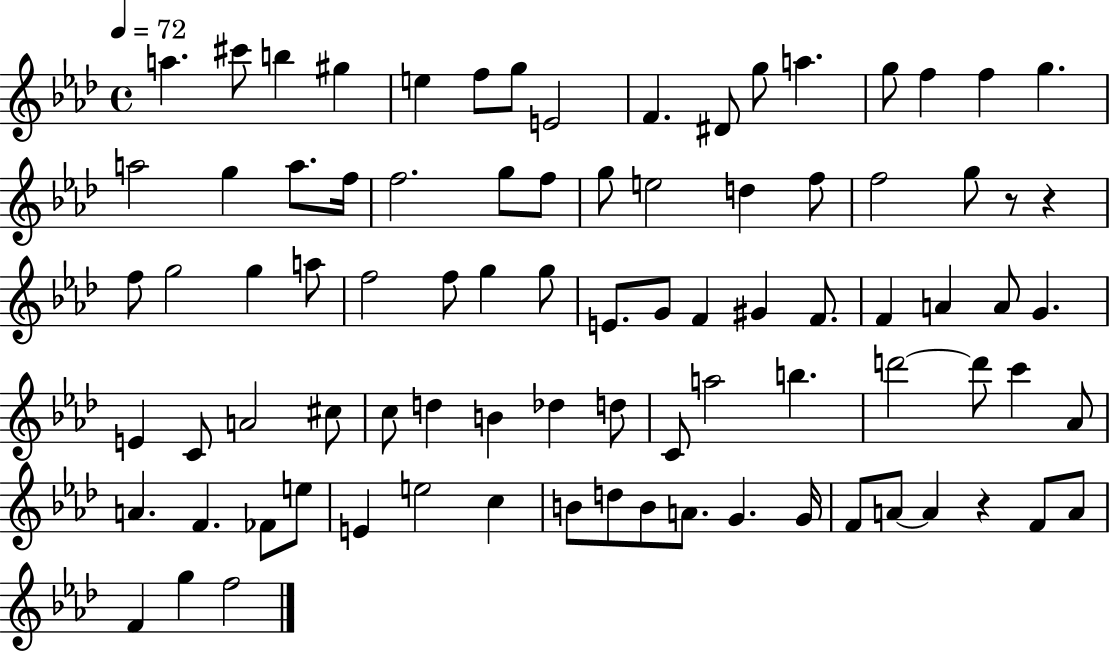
X:1
T:
M:C
L:1/8
Q:1/4=72
K:Ab
=a3 ^c' =b2 ^g2 | =e2 f g =E4 | F3 ^D g =a3 | g f2 f2 g3 |
=a4 g2 =a3/2 f/2 | f6 g f | g =e4 =d2 f | f4 g z z2 |
f g4 g2 =a | f4 f g2 g | =E3/2 G F2 ^G2 F3/2 | F2 =A2 =A G3 |
=E2 C =A4 ^c | c =d2 =B2 _d2 =d | C =a4 =b3 | =d'4- =d' c'2 A |
=A3 F3 _F =e | =E2 =e4 c2 | =B =d =B =A3/2 G3 G/2 | F =A- =A2 z2 F =A |
F2 g2 f4 |]